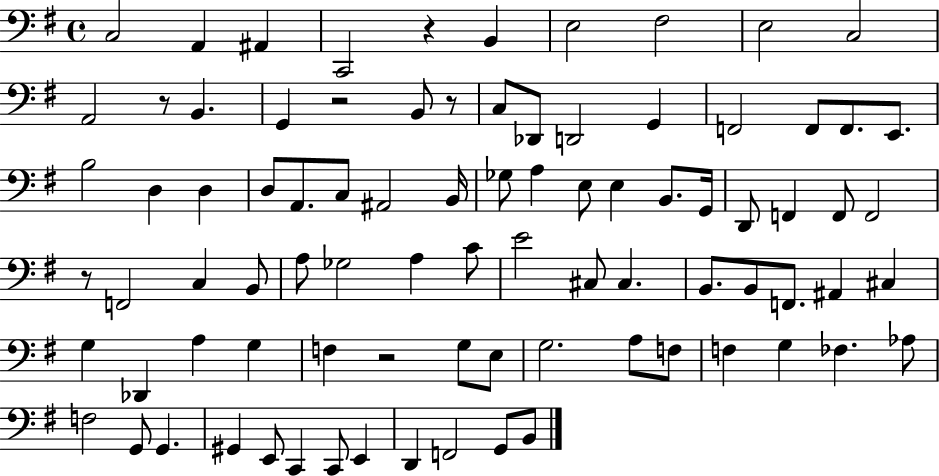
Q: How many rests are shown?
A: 6